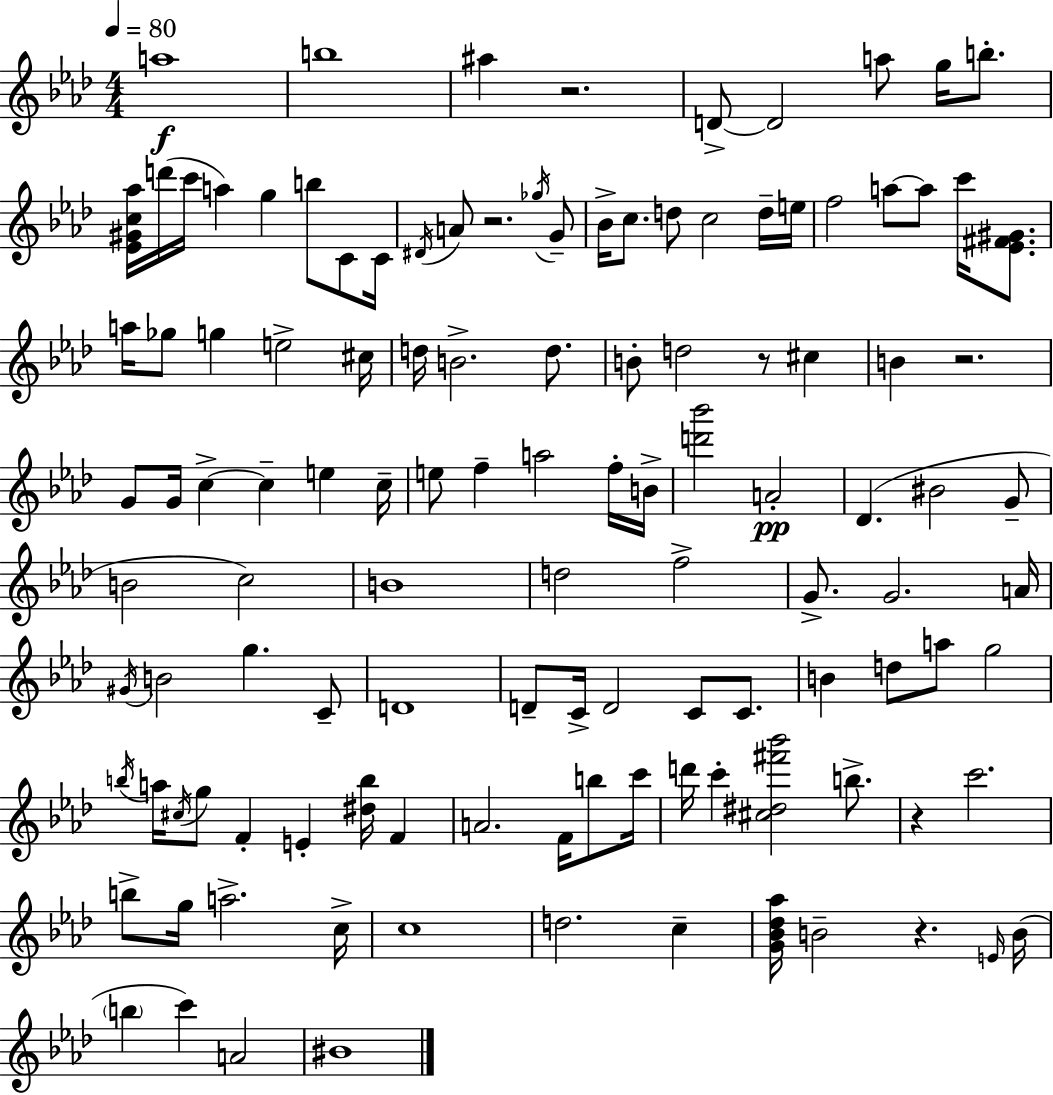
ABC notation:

X:1
T:
M:4/4
L:1/8
Q:1/4=80
K:Fm
!f!=a8 | =b8 | ^a2 z6 | !accent!=D- =D4 =a g/2 .=b3/2 |
[E^Gca]/2 (=d'/2 c'/2 =a2) =g2 =b C C/2 | {/^D/2} =A z6 {/_g/2} !tenuto!=G | !accent!B/2 c3/2 =d c4 !tenuto!=d/2 =e/2 | f4 =a- =a c'/2 [E^F^G]3/2 |
=a/2 _g =g2 !accent!=e4 ^c/2 | =d/2 !accent!=B6 =d3/2 | .=B =d4 z ^c2 | =B2 z6 |
G G/2 !accent!c2- !tenuto!c2 =e2 !tenuto!c/2 | =e !tenuto!f2 =a4 .f/2 !accent!=B/2 | [=d'b']4 !pp!.=A4 | (D3 ^B4 !tenuto!G |
=B4 c4) | =B8 | =d4 !accent!f4 | !accent!G3/2 G6 =A/2 |
{/^G/2} =B4 =g3 !tenuto!C | =D8 | !tenuto!=D !accent!C/2 =D4 C C3/2 | =B2 =d =a g4 |
{/=b/2} =a/2 {/^c/2} g .F2 .=E2 [^d=b]/2 F2 | =A6 F/2 =b c'/2 | =d'/2 .c'2 [^c^d^f'b']4 !accent!=b3/2 | z2 c'6 |
!accent!=b g/2 !accent!=a6 !accent!c/2 | c8 | =d6 !tenuto!c2 | [GBda]/2 !tenuto!=B4 z3 {=E/2} (=B/2 |
=b2 c'2) =A4 | ^B8 |]